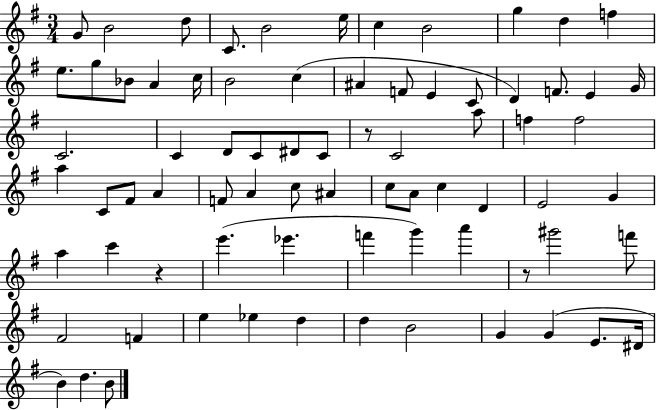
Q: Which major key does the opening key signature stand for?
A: G major